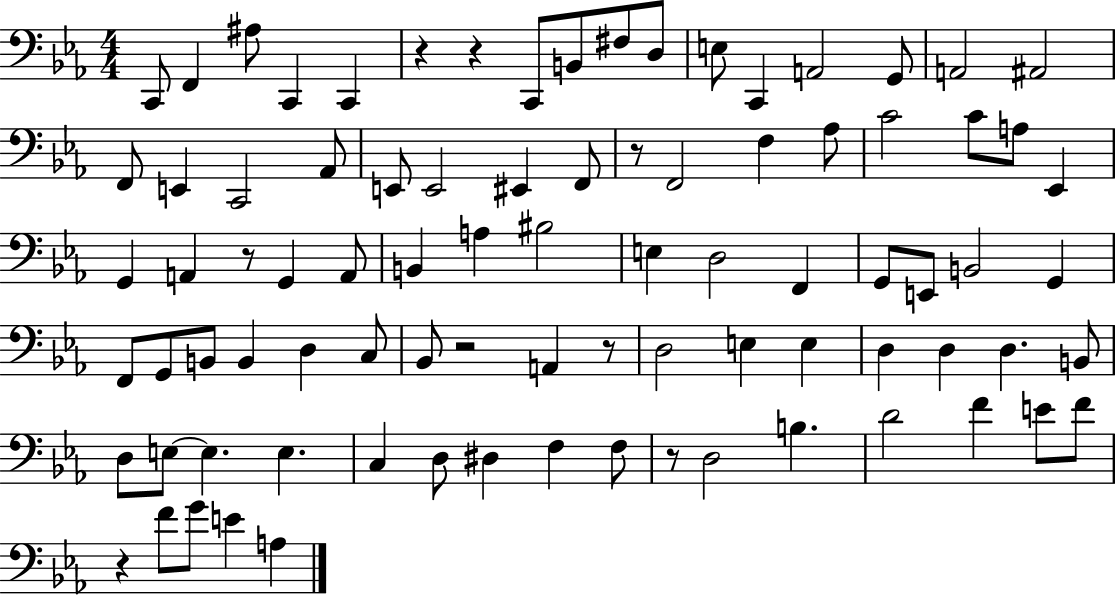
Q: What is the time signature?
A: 4/4